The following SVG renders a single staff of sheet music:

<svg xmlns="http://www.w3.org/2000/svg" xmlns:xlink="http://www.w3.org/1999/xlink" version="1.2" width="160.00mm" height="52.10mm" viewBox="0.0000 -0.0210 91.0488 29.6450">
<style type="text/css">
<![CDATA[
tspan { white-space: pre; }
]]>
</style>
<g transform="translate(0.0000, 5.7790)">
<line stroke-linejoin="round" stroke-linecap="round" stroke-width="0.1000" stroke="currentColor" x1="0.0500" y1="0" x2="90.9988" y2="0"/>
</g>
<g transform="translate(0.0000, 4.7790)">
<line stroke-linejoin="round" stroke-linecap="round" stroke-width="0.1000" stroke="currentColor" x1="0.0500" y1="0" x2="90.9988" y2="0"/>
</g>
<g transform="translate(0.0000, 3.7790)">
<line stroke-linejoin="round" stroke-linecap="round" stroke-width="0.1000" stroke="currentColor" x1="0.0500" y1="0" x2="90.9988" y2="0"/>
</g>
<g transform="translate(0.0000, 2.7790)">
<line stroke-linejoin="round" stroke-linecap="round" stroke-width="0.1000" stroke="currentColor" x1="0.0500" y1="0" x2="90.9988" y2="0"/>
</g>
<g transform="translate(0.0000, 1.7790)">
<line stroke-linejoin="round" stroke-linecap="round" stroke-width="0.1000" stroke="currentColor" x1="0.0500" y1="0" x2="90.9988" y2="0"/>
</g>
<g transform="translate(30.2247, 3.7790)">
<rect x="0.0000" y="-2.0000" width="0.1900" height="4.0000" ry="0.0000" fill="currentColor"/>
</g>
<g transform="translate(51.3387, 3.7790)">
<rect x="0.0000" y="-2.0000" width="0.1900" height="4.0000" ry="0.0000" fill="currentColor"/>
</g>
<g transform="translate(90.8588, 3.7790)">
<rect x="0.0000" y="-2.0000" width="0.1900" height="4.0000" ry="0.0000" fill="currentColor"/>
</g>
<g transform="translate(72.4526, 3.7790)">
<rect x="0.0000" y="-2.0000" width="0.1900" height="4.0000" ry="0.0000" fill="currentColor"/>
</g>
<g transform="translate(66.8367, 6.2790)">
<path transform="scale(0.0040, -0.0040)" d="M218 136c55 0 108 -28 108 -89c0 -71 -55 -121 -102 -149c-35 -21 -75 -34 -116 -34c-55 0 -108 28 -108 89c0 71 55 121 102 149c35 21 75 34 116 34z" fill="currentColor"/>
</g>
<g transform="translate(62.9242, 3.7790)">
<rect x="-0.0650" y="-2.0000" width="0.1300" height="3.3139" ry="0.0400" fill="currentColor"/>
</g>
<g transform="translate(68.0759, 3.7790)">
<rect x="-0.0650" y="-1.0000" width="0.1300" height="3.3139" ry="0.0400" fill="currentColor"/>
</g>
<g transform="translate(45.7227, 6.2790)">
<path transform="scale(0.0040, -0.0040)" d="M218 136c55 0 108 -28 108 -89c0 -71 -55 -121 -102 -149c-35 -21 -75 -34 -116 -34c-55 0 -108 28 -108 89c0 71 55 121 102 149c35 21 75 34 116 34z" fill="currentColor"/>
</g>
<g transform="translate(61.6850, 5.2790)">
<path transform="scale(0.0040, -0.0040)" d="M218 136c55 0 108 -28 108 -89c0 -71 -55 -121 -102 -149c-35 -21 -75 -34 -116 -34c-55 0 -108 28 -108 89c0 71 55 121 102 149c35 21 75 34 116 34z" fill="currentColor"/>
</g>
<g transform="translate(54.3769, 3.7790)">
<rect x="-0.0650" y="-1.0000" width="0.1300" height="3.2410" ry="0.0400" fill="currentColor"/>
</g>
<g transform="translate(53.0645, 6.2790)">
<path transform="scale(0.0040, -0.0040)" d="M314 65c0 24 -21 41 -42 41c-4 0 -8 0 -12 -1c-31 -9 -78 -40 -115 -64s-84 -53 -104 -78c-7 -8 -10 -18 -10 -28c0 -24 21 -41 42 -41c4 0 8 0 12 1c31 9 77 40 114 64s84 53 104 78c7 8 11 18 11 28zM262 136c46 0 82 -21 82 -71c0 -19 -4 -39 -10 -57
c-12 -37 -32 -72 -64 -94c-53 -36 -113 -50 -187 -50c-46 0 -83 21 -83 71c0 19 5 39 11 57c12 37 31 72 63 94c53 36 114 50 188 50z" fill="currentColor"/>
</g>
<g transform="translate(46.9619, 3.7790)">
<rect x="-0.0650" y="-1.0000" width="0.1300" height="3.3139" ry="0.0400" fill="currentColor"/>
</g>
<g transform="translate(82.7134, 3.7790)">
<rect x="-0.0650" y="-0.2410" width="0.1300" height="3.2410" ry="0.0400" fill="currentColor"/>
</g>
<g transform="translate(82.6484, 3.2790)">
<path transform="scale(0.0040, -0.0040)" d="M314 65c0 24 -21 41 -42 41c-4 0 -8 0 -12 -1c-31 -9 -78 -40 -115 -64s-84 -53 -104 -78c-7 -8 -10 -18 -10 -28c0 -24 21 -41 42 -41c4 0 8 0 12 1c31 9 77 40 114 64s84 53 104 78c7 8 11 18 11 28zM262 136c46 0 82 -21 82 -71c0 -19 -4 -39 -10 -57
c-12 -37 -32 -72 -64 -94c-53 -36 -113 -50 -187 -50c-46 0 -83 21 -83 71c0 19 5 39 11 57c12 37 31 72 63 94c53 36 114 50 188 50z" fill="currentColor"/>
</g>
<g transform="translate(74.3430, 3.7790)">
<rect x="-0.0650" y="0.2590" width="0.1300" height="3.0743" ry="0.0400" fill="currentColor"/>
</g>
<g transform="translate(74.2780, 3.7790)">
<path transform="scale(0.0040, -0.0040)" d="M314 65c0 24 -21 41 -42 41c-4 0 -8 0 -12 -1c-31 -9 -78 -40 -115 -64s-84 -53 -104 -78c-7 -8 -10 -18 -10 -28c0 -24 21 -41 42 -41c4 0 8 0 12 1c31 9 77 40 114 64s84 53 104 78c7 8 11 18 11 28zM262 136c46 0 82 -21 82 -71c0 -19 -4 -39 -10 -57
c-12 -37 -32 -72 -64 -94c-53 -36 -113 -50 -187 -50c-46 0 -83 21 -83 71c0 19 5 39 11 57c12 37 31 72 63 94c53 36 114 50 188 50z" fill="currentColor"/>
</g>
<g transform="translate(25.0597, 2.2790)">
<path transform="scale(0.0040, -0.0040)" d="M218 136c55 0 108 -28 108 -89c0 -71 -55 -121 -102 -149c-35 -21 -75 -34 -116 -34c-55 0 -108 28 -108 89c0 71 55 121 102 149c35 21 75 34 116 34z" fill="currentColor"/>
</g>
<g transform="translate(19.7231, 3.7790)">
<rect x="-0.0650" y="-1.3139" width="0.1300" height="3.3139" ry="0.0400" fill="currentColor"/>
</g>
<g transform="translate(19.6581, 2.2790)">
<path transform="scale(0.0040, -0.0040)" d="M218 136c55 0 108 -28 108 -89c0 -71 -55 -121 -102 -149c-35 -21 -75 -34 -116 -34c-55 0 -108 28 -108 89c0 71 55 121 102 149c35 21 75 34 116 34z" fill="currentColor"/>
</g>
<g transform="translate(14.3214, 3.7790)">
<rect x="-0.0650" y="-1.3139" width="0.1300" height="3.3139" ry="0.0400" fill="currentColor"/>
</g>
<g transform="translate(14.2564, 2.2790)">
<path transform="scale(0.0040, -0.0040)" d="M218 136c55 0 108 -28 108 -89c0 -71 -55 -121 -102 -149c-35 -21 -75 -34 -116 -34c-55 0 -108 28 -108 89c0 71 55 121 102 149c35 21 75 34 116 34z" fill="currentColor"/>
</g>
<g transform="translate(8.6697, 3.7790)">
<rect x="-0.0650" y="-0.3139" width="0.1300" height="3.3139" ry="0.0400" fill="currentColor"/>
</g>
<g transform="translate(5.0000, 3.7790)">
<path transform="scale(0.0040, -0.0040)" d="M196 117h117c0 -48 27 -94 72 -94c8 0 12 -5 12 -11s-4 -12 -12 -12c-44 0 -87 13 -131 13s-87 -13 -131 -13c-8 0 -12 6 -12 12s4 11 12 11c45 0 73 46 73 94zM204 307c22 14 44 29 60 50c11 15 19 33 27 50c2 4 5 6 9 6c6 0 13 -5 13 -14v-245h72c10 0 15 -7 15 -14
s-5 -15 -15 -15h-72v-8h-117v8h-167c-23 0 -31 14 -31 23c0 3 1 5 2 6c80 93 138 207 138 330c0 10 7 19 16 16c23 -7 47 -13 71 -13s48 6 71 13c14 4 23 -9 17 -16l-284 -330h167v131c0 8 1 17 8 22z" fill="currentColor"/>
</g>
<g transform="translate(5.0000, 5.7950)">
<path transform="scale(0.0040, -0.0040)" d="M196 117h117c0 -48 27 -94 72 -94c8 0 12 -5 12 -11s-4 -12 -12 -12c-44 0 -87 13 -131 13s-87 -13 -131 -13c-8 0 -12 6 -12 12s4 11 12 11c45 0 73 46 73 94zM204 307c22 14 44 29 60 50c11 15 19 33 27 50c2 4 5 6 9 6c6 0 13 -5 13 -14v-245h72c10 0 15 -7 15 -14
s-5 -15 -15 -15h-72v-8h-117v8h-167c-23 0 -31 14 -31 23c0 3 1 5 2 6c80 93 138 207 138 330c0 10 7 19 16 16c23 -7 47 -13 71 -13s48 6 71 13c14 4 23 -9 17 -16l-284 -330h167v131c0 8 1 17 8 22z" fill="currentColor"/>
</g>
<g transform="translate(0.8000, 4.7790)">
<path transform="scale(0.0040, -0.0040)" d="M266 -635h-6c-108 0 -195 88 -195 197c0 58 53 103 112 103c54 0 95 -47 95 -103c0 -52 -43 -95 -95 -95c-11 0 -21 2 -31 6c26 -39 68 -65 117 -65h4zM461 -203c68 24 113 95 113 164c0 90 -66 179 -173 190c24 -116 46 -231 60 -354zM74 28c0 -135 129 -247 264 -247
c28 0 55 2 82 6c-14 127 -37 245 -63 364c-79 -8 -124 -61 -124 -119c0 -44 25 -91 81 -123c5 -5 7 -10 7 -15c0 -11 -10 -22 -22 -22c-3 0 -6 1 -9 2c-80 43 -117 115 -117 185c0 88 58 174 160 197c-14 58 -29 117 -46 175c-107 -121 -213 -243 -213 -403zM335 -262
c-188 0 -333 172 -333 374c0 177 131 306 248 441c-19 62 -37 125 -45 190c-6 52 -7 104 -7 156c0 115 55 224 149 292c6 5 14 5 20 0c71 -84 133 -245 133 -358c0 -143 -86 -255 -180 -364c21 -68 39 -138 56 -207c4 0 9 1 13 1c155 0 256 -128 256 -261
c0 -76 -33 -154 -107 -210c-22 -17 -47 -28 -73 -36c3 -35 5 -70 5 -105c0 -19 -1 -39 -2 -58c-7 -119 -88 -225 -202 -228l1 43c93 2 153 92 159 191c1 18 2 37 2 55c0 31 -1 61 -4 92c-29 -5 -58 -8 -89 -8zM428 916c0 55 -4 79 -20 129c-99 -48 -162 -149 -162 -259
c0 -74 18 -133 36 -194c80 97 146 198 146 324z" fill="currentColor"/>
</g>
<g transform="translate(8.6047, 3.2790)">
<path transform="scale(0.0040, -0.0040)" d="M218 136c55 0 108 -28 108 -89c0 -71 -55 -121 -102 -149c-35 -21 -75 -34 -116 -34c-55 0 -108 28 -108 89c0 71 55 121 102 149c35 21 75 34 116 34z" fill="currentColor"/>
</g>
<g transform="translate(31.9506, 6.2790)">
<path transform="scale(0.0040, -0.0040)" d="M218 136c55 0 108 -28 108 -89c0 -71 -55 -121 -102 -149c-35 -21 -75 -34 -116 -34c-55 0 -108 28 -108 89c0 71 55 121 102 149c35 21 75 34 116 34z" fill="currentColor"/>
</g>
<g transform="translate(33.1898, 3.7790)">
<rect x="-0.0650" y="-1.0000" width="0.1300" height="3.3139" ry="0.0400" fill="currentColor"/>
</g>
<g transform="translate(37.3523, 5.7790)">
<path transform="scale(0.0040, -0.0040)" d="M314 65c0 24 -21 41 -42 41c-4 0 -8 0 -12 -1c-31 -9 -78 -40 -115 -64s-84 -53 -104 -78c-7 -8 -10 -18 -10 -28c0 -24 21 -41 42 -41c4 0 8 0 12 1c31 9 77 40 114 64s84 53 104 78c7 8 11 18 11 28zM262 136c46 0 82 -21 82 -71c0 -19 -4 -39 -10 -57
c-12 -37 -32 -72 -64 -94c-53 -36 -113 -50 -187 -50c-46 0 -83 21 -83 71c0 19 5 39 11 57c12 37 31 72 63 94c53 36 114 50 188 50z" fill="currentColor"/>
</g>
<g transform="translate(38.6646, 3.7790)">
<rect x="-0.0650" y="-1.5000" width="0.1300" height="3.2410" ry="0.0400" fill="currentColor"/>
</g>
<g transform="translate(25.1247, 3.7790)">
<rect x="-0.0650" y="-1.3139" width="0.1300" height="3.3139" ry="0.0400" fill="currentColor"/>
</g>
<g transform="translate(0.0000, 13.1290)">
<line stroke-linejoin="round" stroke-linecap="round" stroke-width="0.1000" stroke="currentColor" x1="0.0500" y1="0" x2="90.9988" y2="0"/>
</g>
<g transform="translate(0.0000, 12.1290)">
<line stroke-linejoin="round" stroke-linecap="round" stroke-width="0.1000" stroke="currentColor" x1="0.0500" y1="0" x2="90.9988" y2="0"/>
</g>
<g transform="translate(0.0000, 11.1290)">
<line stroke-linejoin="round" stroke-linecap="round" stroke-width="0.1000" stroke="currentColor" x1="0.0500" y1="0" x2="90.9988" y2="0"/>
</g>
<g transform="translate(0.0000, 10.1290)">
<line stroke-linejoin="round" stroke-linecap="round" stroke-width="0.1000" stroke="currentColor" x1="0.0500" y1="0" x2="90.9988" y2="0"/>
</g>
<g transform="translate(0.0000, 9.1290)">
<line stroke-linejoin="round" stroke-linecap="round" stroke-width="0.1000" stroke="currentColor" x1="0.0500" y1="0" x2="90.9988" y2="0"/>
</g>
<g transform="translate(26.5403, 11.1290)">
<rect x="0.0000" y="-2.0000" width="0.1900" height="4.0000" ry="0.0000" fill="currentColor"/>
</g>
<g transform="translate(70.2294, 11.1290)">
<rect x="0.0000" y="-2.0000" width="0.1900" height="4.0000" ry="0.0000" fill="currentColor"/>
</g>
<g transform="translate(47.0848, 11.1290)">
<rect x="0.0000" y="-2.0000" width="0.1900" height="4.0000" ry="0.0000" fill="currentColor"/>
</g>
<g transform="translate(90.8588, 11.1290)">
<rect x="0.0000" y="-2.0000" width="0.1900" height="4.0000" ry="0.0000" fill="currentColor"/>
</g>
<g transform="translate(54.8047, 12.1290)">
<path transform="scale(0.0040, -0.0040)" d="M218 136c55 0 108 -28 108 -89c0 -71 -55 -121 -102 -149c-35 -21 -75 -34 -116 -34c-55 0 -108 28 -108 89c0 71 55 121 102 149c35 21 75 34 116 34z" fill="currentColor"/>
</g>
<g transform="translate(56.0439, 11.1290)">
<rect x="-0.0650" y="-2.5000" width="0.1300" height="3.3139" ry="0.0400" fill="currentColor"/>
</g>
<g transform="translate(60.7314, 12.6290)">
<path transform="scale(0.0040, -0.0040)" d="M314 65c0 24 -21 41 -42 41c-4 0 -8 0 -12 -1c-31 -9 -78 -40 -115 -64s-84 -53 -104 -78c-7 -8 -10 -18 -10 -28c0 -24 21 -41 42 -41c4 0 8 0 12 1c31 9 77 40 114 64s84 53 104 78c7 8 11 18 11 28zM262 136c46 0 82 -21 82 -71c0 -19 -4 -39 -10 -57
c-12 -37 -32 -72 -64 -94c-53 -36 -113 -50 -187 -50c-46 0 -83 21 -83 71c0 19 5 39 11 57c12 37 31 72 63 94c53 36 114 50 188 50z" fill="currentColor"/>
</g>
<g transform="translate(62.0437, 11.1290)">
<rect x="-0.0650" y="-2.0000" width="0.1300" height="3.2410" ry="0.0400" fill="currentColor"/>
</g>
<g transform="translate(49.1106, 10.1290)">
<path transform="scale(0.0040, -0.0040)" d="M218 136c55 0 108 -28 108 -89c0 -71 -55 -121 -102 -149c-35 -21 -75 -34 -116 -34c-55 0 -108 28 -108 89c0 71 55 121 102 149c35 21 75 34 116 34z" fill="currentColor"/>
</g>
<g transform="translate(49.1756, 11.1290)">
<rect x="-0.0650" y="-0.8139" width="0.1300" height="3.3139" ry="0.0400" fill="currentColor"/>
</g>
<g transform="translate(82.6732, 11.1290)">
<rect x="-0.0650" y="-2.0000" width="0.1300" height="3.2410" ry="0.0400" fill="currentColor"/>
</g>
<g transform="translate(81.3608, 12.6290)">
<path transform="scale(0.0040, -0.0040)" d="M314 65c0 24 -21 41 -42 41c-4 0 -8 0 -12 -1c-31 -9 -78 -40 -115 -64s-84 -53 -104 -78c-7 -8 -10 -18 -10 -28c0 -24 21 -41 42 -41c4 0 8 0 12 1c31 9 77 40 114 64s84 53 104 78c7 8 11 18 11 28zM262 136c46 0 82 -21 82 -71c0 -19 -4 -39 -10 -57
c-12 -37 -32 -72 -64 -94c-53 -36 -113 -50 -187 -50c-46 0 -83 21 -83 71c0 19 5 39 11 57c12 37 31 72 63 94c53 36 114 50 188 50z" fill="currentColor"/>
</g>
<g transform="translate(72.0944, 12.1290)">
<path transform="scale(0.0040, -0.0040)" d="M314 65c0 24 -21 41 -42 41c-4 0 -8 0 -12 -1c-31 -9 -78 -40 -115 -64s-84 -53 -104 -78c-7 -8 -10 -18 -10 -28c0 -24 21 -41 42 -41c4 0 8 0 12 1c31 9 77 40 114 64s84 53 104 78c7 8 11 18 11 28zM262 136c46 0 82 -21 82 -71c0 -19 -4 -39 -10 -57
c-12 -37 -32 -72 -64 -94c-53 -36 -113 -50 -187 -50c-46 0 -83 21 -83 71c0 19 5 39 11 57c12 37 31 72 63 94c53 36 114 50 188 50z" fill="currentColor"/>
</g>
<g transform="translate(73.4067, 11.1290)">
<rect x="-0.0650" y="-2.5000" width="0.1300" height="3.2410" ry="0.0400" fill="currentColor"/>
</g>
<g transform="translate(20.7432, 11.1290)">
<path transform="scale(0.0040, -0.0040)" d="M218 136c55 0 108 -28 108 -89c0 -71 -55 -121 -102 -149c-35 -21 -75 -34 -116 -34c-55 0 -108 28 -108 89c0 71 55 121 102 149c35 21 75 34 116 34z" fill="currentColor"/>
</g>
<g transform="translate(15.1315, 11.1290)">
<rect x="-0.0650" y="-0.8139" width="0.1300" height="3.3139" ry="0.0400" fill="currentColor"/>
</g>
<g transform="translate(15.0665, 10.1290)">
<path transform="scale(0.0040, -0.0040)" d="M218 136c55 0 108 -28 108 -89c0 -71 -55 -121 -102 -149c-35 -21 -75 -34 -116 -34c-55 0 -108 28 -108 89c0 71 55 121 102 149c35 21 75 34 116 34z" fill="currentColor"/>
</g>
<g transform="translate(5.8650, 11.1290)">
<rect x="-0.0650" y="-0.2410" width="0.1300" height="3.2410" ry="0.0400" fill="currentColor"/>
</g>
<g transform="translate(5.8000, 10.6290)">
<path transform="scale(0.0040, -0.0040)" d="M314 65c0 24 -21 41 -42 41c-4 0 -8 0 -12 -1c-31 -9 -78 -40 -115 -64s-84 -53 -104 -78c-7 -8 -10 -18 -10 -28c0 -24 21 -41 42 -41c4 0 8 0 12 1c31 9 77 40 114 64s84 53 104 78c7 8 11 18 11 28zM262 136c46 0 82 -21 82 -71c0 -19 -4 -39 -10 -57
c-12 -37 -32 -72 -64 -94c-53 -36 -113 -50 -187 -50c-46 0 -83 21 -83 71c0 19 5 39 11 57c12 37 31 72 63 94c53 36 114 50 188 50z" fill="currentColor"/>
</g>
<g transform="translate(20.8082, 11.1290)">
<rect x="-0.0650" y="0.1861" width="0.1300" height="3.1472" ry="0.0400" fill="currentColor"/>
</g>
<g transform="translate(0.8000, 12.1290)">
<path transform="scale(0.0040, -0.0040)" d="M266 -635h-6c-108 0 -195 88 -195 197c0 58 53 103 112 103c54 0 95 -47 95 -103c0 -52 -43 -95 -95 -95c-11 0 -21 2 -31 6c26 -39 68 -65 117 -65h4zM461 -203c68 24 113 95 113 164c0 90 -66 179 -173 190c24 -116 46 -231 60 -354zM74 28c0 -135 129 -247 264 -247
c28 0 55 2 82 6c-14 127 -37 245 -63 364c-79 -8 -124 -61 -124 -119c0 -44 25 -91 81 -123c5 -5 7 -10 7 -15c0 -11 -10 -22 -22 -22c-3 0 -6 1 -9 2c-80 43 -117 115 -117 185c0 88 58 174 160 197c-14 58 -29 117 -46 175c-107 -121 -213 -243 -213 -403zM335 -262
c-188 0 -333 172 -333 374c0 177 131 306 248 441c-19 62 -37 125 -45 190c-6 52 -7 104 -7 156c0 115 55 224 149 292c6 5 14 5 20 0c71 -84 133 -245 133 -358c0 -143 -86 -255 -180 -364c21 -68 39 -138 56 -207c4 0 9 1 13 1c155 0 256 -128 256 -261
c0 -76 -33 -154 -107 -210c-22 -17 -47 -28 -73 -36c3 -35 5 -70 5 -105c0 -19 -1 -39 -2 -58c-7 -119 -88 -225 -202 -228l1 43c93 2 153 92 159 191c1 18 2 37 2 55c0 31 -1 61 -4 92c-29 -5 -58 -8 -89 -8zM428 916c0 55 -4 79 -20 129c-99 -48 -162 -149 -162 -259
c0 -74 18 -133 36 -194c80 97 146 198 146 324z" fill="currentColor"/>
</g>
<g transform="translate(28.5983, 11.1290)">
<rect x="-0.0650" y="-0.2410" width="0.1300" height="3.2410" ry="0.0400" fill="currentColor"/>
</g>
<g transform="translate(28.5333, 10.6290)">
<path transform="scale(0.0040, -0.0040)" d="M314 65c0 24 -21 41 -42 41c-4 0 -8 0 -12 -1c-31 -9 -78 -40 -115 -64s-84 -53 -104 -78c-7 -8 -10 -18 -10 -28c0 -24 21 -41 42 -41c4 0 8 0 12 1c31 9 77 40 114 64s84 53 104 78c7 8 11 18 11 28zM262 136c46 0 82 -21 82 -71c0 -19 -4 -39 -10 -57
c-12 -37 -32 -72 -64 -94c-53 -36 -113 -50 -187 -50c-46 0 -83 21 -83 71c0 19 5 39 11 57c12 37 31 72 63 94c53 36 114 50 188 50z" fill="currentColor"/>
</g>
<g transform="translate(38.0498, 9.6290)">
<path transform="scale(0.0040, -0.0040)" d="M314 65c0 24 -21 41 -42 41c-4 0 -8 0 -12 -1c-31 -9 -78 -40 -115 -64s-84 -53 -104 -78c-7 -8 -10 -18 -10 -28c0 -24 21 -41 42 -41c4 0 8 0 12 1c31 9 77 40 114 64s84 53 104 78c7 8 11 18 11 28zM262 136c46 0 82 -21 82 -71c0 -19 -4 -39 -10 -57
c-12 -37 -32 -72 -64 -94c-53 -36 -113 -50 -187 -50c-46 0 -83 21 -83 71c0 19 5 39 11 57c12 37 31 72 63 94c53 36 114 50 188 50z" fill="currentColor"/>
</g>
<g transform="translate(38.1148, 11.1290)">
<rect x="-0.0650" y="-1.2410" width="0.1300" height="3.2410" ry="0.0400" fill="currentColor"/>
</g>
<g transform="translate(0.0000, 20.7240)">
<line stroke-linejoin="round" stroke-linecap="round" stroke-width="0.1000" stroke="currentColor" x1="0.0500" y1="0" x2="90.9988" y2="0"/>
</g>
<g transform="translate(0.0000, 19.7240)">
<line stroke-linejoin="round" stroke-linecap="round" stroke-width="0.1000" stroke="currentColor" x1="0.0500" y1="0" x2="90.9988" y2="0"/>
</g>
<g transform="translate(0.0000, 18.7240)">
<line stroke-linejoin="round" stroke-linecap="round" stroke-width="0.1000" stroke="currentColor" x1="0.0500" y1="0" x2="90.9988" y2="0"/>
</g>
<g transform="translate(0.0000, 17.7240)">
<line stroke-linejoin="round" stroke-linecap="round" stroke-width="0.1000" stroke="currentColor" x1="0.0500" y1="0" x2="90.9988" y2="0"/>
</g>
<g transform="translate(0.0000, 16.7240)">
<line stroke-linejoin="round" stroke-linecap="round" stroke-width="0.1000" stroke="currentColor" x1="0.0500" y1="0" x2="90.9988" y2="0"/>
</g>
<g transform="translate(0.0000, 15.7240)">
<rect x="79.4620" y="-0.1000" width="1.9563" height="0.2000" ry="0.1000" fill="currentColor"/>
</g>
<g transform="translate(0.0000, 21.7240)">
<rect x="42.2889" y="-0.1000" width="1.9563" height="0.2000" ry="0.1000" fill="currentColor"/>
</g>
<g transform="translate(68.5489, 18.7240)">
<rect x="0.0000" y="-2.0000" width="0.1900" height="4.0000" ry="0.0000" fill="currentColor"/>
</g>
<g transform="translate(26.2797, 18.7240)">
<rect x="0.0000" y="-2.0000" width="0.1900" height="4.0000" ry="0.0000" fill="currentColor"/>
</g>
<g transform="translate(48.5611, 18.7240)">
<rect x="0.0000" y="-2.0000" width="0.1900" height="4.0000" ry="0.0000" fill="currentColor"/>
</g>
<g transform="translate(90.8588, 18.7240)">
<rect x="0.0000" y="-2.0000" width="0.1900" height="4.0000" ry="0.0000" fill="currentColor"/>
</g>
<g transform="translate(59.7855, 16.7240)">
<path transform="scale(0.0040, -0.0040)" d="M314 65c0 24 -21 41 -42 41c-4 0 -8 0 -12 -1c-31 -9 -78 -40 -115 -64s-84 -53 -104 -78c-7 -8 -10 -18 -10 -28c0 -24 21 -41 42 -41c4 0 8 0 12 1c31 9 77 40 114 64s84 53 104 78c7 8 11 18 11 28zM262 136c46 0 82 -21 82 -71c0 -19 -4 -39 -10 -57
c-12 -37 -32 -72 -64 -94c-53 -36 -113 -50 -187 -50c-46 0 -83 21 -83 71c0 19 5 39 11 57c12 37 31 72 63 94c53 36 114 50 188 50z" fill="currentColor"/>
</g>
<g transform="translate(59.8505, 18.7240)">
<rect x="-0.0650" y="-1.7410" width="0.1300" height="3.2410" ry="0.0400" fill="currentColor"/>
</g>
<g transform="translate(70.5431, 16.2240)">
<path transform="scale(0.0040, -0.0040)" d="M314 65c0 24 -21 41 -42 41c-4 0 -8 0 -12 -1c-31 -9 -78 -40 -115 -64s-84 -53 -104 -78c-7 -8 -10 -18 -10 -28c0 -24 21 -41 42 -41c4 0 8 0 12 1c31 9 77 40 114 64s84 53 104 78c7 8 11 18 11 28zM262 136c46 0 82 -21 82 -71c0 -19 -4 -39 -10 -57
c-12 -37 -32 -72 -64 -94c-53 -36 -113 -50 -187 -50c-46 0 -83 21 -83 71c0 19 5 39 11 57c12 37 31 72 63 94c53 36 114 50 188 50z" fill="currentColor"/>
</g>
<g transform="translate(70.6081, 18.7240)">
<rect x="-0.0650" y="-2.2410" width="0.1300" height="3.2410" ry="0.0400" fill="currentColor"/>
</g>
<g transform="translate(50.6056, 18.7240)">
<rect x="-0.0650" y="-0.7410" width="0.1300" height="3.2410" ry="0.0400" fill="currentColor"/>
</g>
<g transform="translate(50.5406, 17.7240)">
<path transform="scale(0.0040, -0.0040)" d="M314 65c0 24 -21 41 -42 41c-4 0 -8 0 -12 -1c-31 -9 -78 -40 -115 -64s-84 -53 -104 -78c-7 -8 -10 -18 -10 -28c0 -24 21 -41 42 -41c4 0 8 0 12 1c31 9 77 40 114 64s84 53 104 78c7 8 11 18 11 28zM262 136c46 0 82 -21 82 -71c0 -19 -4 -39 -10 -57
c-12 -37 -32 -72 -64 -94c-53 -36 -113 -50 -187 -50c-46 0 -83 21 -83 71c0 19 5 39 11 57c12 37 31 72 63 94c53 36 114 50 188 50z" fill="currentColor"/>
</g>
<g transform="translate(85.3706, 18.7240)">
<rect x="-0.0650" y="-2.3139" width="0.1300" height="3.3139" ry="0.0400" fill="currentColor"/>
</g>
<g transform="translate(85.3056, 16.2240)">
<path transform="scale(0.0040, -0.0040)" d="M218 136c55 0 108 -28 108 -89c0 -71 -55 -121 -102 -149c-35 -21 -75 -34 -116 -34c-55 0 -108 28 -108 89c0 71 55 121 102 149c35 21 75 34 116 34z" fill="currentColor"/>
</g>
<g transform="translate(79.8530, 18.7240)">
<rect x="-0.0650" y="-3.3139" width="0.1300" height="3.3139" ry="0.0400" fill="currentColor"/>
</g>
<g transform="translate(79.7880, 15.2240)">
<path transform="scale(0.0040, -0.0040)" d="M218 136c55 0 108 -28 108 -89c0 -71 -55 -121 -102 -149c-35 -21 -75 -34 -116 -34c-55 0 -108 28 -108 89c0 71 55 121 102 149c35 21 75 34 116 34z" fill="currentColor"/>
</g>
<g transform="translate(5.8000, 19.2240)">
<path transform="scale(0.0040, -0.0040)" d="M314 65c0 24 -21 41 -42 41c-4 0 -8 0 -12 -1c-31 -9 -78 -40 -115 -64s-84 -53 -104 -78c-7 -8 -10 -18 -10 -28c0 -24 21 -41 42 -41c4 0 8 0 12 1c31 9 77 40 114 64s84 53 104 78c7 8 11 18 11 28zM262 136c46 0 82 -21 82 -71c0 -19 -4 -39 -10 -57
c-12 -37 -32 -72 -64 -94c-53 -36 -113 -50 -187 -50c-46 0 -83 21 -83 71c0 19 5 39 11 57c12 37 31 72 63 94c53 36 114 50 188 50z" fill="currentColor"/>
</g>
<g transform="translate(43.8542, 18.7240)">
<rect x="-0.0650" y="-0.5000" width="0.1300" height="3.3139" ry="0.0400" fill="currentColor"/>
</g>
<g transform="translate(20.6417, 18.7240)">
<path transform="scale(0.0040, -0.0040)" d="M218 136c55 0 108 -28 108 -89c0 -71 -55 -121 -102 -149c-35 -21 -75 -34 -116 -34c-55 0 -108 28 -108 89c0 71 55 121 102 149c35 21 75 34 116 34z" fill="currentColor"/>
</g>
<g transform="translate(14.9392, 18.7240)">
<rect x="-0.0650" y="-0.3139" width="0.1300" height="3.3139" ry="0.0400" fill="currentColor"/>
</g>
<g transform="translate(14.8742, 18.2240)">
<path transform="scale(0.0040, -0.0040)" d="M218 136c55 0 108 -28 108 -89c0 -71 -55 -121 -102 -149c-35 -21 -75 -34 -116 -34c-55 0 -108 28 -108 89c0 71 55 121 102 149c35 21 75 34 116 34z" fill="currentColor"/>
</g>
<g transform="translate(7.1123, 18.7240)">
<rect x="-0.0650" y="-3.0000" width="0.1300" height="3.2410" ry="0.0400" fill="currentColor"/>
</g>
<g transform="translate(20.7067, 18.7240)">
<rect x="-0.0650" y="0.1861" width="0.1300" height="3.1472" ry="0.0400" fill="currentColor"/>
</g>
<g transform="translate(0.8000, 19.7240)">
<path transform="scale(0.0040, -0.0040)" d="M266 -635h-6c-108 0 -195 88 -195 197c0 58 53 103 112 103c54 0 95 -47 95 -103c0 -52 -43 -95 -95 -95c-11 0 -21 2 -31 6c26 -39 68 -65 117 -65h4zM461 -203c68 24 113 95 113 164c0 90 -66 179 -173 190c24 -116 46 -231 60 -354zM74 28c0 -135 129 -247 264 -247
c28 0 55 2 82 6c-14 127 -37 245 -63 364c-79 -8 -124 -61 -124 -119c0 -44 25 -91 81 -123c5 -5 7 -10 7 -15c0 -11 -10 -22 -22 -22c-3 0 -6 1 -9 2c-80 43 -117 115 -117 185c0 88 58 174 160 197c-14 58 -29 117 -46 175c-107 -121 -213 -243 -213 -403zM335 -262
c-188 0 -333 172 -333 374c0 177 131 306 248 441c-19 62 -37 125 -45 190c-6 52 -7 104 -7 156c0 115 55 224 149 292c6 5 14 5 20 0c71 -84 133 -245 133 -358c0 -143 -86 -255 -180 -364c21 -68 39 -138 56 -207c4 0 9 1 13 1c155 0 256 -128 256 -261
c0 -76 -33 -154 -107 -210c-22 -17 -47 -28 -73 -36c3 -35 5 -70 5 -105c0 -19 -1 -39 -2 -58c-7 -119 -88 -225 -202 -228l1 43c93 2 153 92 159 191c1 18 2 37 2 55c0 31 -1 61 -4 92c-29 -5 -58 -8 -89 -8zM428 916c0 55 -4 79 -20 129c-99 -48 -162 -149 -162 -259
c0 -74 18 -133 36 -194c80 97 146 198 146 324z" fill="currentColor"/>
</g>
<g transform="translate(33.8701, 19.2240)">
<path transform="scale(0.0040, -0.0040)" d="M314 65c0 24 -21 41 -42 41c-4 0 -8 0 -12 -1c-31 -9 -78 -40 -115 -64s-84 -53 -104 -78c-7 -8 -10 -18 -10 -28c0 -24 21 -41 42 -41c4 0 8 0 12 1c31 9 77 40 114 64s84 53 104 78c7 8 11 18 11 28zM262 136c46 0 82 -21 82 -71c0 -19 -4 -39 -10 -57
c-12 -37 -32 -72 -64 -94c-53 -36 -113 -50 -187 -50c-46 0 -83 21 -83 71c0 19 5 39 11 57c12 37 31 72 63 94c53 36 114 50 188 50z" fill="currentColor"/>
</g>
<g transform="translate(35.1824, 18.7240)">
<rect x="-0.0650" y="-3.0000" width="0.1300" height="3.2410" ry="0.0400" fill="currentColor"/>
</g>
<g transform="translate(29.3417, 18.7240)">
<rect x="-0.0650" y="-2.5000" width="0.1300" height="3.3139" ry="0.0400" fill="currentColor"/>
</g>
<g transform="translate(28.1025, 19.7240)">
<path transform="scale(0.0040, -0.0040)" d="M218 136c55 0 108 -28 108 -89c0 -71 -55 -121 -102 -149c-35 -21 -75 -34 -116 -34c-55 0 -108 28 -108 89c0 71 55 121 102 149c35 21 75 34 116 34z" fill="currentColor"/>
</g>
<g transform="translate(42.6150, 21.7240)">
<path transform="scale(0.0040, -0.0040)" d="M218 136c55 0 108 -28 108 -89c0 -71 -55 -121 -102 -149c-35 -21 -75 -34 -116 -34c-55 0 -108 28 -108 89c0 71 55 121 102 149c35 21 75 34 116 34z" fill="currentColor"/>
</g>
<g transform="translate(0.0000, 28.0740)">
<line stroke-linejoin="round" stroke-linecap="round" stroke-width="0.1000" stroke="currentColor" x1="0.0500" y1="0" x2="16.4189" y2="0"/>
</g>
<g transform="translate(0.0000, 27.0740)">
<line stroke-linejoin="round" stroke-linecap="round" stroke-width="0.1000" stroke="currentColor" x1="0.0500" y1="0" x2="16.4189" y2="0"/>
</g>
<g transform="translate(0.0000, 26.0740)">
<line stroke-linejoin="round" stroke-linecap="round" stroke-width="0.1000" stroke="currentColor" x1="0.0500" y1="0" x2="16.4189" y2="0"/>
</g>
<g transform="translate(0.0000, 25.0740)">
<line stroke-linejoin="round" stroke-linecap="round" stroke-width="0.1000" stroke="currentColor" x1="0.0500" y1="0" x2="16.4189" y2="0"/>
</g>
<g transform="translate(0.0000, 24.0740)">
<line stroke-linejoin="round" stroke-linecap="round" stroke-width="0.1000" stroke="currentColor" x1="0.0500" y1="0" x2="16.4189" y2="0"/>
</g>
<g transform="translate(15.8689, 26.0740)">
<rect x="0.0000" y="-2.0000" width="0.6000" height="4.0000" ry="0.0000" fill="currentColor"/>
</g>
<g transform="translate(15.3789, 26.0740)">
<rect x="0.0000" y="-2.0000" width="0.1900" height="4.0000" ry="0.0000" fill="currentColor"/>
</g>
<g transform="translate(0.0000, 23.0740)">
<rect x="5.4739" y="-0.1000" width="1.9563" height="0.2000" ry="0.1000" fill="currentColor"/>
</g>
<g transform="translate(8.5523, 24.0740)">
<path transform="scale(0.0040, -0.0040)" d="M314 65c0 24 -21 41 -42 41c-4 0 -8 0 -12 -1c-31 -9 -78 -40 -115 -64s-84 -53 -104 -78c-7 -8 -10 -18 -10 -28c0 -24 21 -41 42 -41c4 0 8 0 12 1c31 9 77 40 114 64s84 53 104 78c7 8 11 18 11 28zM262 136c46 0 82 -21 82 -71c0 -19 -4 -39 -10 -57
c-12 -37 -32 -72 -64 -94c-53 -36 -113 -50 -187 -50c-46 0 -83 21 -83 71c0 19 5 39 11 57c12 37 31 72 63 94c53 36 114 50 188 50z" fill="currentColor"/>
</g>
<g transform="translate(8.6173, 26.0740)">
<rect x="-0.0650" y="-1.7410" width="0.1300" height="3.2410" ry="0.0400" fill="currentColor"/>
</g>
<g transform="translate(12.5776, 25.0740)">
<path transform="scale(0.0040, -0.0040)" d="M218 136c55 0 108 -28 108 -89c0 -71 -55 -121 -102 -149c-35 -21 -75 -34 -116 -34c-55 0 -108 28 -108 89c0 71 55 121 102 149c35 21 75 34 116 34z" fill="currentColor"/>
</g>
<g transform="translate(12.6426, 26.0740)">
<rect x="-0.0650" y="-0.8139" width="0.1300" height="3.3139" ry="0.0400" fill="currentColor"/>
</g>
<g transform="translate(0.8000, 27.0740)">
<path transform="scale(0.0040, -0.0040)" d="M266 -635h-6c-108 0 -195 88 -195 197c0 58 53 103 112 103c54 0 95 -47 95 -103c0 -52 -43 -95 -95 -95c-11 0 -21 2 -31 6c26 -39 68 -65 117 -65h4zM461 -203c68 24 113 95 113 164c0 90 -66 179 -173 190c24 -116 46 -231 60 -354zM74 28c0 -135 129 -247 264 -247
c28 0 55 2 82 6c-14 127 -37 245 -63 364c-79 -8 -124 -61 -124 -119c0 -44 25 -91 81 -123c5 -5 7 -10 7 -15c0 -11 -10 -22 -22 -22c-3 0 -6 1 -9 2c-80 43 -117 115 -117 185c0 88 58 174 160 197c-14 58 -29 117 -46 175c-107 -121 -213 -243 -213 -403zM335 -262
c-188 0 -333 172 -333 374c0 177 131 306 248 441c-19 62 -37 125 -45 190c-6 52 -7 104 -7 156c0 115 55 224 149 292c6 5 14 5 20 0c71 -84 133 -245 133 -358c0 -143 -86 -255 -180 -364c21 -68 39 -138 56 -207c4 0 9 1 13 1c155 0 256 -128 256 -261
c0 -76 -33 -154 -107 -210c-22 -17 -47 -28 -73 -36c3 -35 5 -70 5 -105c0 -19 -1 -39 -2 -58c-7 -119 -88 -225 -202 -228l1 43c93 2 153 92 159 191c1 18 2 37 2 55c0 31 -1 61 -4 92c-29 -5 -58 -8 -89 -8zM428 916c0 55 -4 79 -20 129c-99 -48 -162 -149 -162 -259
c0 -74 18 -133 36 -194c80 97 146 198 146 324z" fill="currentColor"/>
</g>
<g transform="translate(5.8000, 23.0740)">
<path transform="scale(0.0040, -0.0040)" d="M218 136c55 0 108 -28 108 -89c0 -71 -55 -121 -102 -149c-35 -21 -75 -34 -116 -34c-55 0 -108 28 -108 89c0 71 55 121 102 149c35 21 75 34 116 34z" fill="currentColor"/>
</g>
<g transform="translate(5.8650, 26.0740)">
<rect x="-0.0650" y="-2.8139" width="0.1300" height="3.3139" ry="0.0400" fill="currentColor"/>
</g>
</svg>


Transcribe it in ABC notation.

X:1
T:
M:4/4
L:1/8
K:C
c2 e2 e2 e2 | D2 E4 D2 | D4 F2 D2 | B4 c4 |
c4 d2 B2 | c4 e4 | d2 G2 F4 | G4 F4 |
A4 c2 B2 | G2 A4 C2 | d4 f4 | g4 b2 g2 |
a2 f4 d2 |]